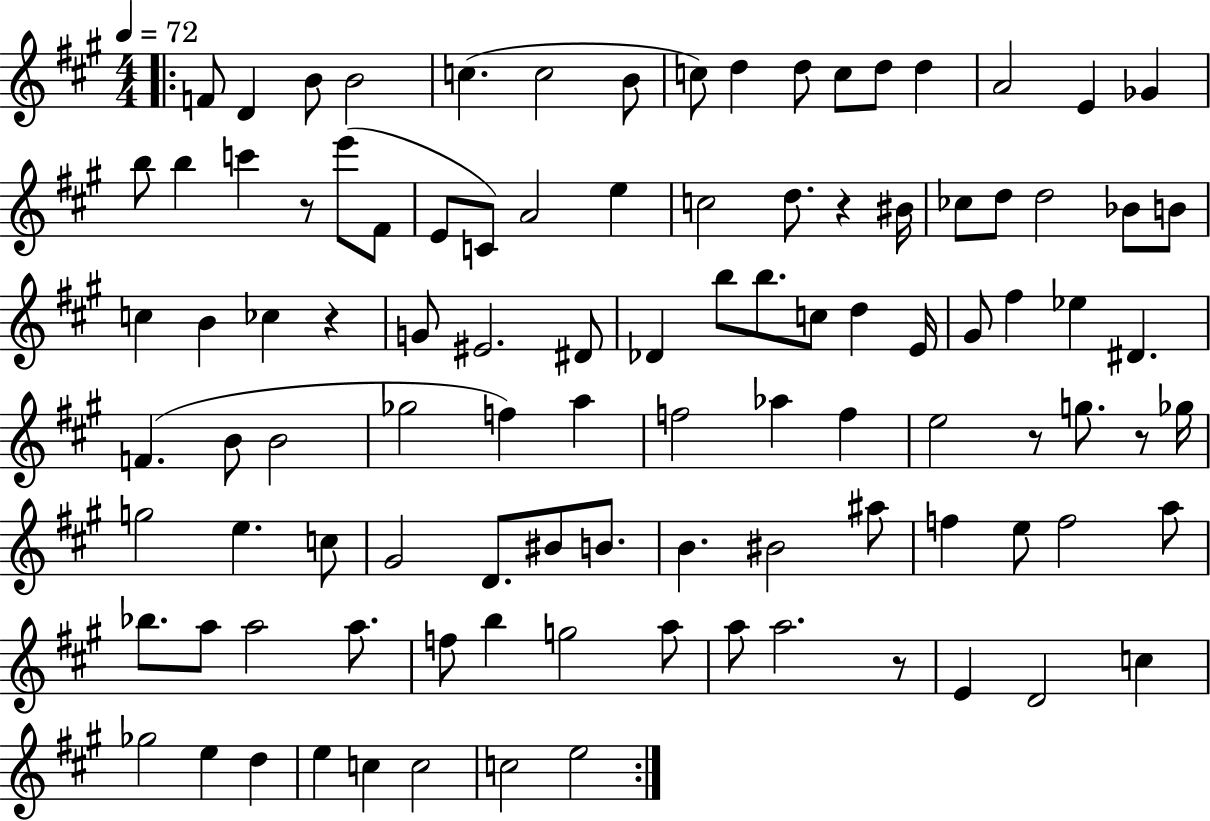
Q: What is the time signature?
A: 4/4